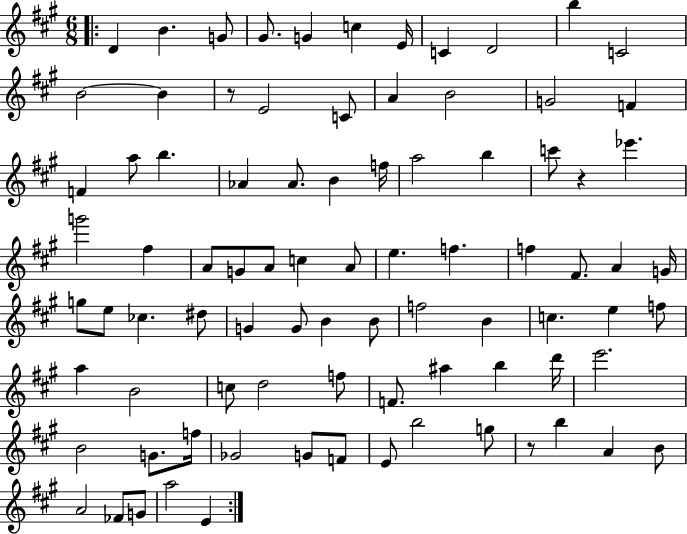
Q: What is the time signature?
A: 6/8